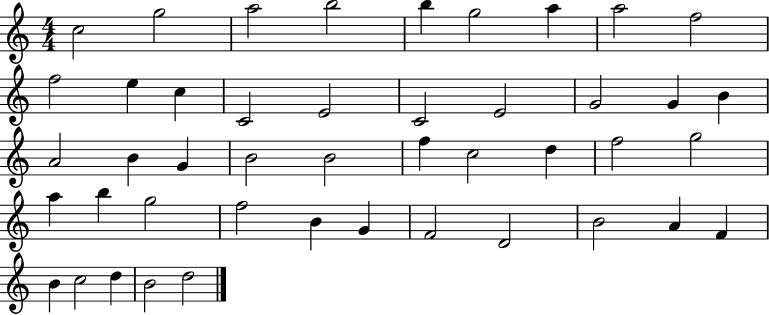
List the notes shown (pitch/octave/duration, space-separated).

C5/h G5/h A5/h B5/h B5/q G5/h A5/q A5/h F5/h F5/h E5/q C5/q C4/h E4/h C4/h E4/h G4/h G4/q B4/q A4/h B4/q G4/q B4/h B4/h F5/q C5/h D5/q F5/h G5/h A5/q B5/q G5/h F5/h B4/q G4/q F4/h D4/h B4/h A4/q F4/q B4/q C5/h D5/q B4/h D5/h